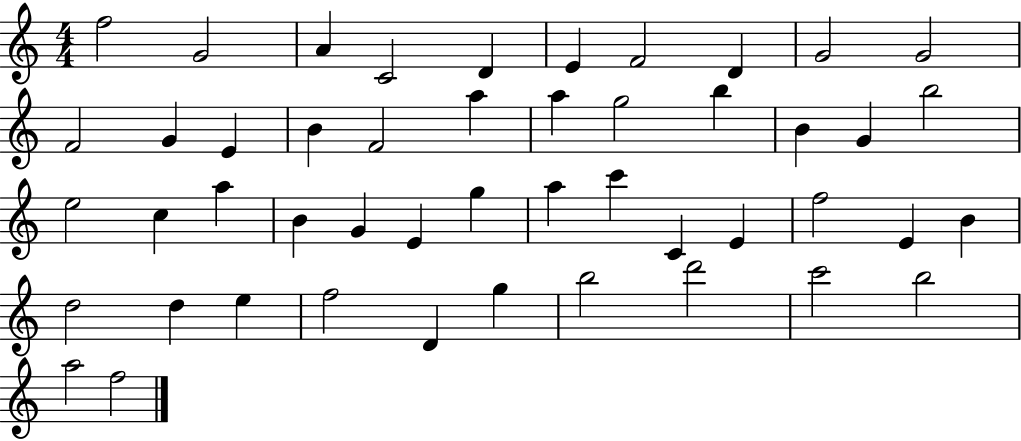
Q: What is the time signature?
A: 4/4